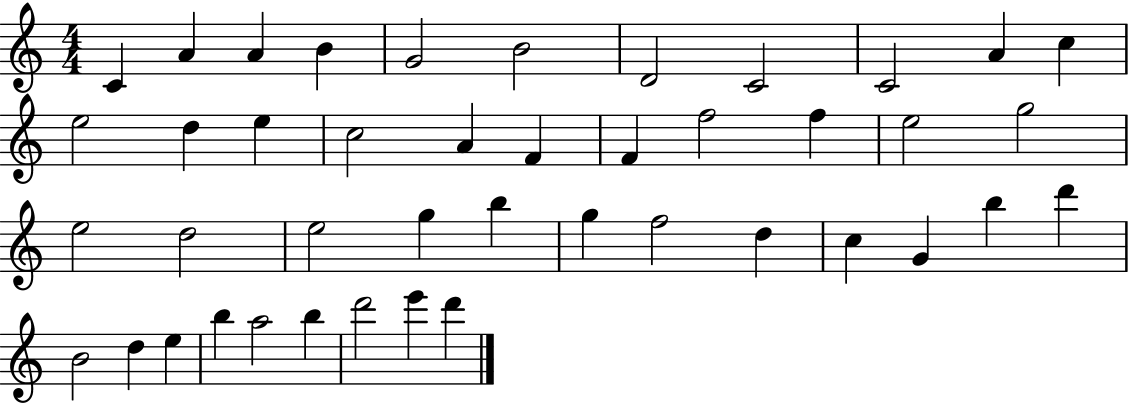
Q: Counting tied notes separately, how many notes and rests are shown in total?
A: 43